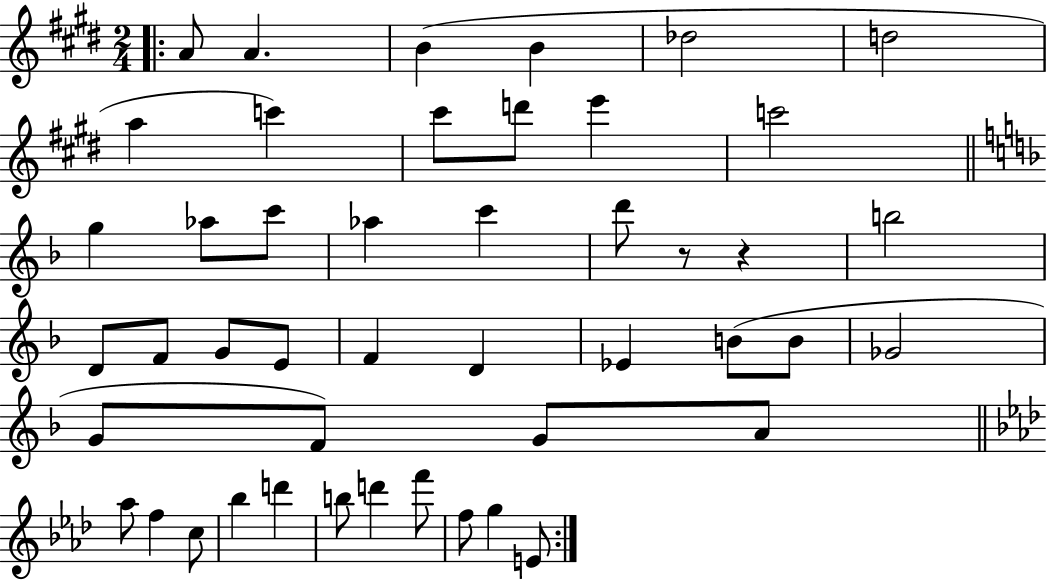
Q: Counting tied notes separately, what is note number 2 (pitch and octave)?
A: A4